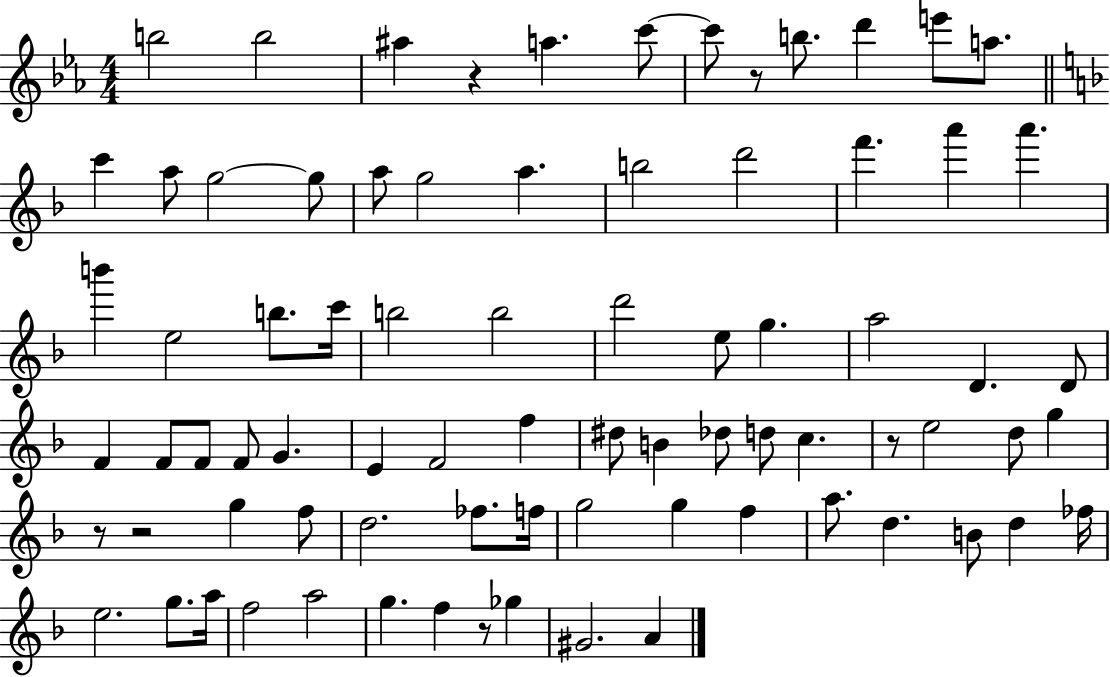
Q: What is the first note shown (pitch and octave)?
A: B5